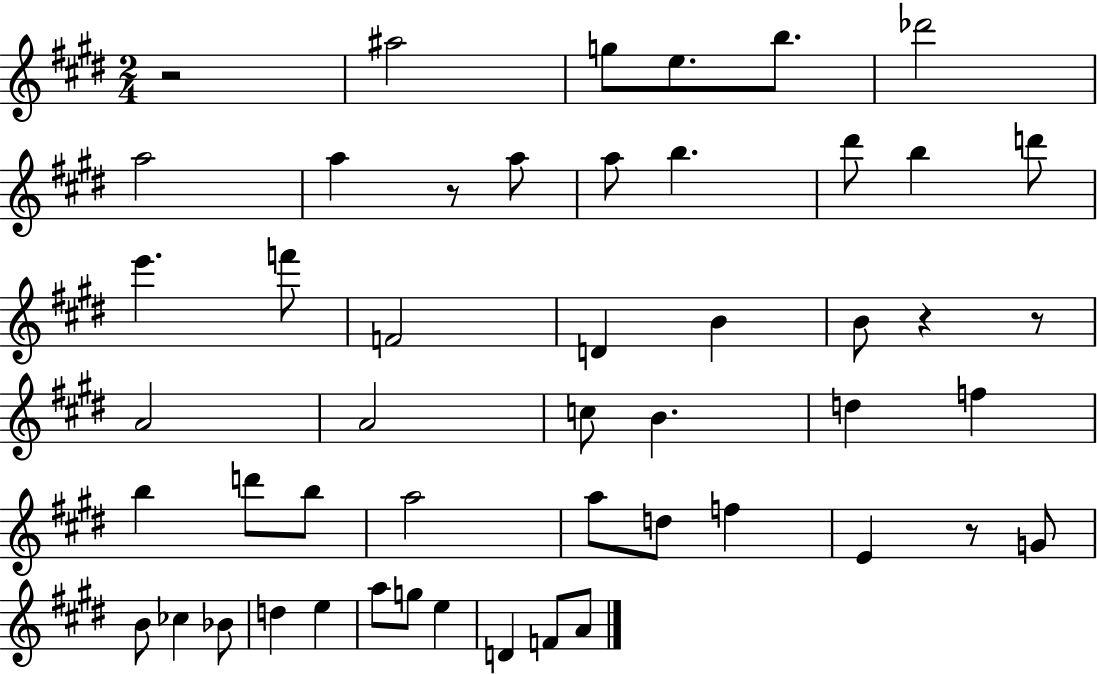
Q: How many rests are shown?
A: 5